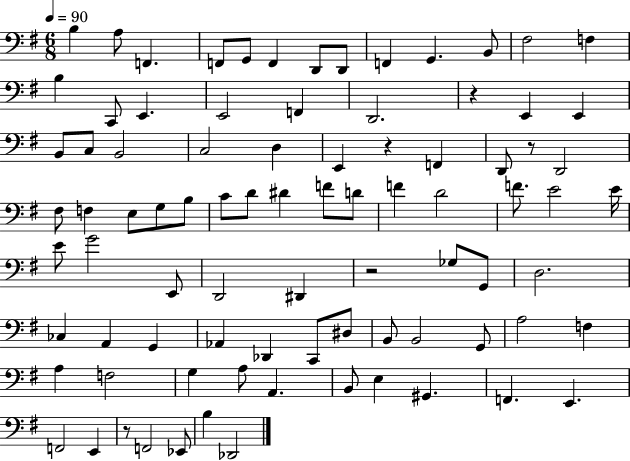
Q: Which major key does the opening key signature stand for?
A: G major